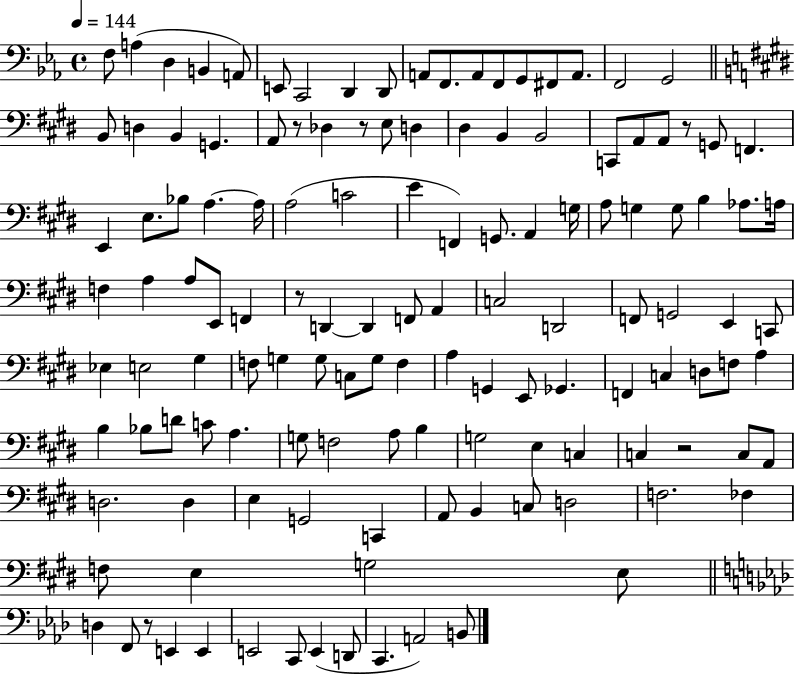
{
  \clef bass
  \time 4/4
  \defaultTimeSignature
  \key ees \major
  \tempo 4 = 144
  f8 a4( d4 b,4 a,8) | e,8 c,2 d,4 d,8 | a,8 f,8. a,8 f,8 g,8 fis,8 a,8. | f,2 g,2 | \break \bar "||" \break \key e \major b,8 d4 b,4 g,4. | a,8 r8 des4 r8 e8 d4 | dis4 b,4 b,2 | c,8 a,8 a,8 r8 g,8 f,4. | \break e,4 e8. bes8 a4.~ a16 | a2( c'2 | e'4 f,4) g,8. a,4 g16 | a8 g4 g8 b4 aes8. a16 | \break f4 a4 a8 e,8 f,4 | r8 d,4~ d,4 f,8 a,4 | c2 d,2 | f,8 g,2 e,4 c,8 | \break ees4 e2 gis4 | f8 g4 g8 c8 g8 f4 | a4 g,4 e,8 ges,4. | f,4 c4 d8 f8 a4 | \break b4 bes8 d'8 c'8 a4. | g8 f2 a8 b4 | g2 e4 c4 | c4 r2 c8 a,8 | \break d2. d4 | e4 g,2 c,4 | a,8 b,4 c8 d2 | f2. fes4 | \break f8 e4 g2 e8 | \bar "||" \break \key f \minor d4 f,8 r8 e,4 e,4 | e,2 c,8 e,4( d,8 | c,4. a,2) b,8 | \bar "|."
}